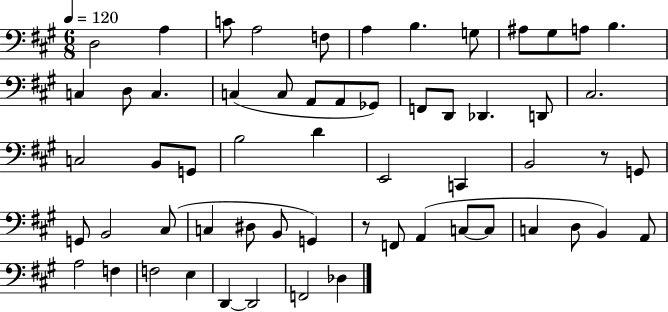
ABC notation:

X:1
T:
M:6/8
L:1/8
Q:1/4=120
K:A clef=bass
D,4 A,2 | =C A,4 =F, | A,2 B,3 =G, | ^A, G, =A, B,3 |
=C,2 D, =C,3 | (=C,2 =C, A,, A,, _G,,) | =F,, D,, _D,,3 =D,, | C,6 |
=C,4 B,, =G,, | B,4 D2 | E,,4 =C,,2 | B,,4 z =G,, |
=G,, B,,4 (C, | =C,2 ^D, B,, =G,,2) | z =F,, (A,,2 =C,- =C, | =C,2 D, B,,2) A,, |
A,4 =F,2 | =F,4 E,2 | D,,2- D,,4 | =F,,4 _D,2 |]